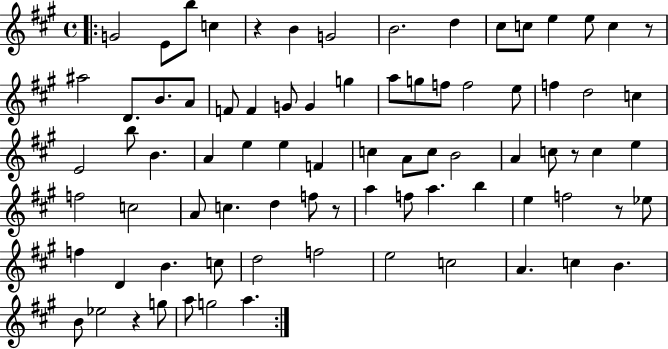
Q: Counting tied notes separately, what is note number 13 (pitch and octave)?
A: C5